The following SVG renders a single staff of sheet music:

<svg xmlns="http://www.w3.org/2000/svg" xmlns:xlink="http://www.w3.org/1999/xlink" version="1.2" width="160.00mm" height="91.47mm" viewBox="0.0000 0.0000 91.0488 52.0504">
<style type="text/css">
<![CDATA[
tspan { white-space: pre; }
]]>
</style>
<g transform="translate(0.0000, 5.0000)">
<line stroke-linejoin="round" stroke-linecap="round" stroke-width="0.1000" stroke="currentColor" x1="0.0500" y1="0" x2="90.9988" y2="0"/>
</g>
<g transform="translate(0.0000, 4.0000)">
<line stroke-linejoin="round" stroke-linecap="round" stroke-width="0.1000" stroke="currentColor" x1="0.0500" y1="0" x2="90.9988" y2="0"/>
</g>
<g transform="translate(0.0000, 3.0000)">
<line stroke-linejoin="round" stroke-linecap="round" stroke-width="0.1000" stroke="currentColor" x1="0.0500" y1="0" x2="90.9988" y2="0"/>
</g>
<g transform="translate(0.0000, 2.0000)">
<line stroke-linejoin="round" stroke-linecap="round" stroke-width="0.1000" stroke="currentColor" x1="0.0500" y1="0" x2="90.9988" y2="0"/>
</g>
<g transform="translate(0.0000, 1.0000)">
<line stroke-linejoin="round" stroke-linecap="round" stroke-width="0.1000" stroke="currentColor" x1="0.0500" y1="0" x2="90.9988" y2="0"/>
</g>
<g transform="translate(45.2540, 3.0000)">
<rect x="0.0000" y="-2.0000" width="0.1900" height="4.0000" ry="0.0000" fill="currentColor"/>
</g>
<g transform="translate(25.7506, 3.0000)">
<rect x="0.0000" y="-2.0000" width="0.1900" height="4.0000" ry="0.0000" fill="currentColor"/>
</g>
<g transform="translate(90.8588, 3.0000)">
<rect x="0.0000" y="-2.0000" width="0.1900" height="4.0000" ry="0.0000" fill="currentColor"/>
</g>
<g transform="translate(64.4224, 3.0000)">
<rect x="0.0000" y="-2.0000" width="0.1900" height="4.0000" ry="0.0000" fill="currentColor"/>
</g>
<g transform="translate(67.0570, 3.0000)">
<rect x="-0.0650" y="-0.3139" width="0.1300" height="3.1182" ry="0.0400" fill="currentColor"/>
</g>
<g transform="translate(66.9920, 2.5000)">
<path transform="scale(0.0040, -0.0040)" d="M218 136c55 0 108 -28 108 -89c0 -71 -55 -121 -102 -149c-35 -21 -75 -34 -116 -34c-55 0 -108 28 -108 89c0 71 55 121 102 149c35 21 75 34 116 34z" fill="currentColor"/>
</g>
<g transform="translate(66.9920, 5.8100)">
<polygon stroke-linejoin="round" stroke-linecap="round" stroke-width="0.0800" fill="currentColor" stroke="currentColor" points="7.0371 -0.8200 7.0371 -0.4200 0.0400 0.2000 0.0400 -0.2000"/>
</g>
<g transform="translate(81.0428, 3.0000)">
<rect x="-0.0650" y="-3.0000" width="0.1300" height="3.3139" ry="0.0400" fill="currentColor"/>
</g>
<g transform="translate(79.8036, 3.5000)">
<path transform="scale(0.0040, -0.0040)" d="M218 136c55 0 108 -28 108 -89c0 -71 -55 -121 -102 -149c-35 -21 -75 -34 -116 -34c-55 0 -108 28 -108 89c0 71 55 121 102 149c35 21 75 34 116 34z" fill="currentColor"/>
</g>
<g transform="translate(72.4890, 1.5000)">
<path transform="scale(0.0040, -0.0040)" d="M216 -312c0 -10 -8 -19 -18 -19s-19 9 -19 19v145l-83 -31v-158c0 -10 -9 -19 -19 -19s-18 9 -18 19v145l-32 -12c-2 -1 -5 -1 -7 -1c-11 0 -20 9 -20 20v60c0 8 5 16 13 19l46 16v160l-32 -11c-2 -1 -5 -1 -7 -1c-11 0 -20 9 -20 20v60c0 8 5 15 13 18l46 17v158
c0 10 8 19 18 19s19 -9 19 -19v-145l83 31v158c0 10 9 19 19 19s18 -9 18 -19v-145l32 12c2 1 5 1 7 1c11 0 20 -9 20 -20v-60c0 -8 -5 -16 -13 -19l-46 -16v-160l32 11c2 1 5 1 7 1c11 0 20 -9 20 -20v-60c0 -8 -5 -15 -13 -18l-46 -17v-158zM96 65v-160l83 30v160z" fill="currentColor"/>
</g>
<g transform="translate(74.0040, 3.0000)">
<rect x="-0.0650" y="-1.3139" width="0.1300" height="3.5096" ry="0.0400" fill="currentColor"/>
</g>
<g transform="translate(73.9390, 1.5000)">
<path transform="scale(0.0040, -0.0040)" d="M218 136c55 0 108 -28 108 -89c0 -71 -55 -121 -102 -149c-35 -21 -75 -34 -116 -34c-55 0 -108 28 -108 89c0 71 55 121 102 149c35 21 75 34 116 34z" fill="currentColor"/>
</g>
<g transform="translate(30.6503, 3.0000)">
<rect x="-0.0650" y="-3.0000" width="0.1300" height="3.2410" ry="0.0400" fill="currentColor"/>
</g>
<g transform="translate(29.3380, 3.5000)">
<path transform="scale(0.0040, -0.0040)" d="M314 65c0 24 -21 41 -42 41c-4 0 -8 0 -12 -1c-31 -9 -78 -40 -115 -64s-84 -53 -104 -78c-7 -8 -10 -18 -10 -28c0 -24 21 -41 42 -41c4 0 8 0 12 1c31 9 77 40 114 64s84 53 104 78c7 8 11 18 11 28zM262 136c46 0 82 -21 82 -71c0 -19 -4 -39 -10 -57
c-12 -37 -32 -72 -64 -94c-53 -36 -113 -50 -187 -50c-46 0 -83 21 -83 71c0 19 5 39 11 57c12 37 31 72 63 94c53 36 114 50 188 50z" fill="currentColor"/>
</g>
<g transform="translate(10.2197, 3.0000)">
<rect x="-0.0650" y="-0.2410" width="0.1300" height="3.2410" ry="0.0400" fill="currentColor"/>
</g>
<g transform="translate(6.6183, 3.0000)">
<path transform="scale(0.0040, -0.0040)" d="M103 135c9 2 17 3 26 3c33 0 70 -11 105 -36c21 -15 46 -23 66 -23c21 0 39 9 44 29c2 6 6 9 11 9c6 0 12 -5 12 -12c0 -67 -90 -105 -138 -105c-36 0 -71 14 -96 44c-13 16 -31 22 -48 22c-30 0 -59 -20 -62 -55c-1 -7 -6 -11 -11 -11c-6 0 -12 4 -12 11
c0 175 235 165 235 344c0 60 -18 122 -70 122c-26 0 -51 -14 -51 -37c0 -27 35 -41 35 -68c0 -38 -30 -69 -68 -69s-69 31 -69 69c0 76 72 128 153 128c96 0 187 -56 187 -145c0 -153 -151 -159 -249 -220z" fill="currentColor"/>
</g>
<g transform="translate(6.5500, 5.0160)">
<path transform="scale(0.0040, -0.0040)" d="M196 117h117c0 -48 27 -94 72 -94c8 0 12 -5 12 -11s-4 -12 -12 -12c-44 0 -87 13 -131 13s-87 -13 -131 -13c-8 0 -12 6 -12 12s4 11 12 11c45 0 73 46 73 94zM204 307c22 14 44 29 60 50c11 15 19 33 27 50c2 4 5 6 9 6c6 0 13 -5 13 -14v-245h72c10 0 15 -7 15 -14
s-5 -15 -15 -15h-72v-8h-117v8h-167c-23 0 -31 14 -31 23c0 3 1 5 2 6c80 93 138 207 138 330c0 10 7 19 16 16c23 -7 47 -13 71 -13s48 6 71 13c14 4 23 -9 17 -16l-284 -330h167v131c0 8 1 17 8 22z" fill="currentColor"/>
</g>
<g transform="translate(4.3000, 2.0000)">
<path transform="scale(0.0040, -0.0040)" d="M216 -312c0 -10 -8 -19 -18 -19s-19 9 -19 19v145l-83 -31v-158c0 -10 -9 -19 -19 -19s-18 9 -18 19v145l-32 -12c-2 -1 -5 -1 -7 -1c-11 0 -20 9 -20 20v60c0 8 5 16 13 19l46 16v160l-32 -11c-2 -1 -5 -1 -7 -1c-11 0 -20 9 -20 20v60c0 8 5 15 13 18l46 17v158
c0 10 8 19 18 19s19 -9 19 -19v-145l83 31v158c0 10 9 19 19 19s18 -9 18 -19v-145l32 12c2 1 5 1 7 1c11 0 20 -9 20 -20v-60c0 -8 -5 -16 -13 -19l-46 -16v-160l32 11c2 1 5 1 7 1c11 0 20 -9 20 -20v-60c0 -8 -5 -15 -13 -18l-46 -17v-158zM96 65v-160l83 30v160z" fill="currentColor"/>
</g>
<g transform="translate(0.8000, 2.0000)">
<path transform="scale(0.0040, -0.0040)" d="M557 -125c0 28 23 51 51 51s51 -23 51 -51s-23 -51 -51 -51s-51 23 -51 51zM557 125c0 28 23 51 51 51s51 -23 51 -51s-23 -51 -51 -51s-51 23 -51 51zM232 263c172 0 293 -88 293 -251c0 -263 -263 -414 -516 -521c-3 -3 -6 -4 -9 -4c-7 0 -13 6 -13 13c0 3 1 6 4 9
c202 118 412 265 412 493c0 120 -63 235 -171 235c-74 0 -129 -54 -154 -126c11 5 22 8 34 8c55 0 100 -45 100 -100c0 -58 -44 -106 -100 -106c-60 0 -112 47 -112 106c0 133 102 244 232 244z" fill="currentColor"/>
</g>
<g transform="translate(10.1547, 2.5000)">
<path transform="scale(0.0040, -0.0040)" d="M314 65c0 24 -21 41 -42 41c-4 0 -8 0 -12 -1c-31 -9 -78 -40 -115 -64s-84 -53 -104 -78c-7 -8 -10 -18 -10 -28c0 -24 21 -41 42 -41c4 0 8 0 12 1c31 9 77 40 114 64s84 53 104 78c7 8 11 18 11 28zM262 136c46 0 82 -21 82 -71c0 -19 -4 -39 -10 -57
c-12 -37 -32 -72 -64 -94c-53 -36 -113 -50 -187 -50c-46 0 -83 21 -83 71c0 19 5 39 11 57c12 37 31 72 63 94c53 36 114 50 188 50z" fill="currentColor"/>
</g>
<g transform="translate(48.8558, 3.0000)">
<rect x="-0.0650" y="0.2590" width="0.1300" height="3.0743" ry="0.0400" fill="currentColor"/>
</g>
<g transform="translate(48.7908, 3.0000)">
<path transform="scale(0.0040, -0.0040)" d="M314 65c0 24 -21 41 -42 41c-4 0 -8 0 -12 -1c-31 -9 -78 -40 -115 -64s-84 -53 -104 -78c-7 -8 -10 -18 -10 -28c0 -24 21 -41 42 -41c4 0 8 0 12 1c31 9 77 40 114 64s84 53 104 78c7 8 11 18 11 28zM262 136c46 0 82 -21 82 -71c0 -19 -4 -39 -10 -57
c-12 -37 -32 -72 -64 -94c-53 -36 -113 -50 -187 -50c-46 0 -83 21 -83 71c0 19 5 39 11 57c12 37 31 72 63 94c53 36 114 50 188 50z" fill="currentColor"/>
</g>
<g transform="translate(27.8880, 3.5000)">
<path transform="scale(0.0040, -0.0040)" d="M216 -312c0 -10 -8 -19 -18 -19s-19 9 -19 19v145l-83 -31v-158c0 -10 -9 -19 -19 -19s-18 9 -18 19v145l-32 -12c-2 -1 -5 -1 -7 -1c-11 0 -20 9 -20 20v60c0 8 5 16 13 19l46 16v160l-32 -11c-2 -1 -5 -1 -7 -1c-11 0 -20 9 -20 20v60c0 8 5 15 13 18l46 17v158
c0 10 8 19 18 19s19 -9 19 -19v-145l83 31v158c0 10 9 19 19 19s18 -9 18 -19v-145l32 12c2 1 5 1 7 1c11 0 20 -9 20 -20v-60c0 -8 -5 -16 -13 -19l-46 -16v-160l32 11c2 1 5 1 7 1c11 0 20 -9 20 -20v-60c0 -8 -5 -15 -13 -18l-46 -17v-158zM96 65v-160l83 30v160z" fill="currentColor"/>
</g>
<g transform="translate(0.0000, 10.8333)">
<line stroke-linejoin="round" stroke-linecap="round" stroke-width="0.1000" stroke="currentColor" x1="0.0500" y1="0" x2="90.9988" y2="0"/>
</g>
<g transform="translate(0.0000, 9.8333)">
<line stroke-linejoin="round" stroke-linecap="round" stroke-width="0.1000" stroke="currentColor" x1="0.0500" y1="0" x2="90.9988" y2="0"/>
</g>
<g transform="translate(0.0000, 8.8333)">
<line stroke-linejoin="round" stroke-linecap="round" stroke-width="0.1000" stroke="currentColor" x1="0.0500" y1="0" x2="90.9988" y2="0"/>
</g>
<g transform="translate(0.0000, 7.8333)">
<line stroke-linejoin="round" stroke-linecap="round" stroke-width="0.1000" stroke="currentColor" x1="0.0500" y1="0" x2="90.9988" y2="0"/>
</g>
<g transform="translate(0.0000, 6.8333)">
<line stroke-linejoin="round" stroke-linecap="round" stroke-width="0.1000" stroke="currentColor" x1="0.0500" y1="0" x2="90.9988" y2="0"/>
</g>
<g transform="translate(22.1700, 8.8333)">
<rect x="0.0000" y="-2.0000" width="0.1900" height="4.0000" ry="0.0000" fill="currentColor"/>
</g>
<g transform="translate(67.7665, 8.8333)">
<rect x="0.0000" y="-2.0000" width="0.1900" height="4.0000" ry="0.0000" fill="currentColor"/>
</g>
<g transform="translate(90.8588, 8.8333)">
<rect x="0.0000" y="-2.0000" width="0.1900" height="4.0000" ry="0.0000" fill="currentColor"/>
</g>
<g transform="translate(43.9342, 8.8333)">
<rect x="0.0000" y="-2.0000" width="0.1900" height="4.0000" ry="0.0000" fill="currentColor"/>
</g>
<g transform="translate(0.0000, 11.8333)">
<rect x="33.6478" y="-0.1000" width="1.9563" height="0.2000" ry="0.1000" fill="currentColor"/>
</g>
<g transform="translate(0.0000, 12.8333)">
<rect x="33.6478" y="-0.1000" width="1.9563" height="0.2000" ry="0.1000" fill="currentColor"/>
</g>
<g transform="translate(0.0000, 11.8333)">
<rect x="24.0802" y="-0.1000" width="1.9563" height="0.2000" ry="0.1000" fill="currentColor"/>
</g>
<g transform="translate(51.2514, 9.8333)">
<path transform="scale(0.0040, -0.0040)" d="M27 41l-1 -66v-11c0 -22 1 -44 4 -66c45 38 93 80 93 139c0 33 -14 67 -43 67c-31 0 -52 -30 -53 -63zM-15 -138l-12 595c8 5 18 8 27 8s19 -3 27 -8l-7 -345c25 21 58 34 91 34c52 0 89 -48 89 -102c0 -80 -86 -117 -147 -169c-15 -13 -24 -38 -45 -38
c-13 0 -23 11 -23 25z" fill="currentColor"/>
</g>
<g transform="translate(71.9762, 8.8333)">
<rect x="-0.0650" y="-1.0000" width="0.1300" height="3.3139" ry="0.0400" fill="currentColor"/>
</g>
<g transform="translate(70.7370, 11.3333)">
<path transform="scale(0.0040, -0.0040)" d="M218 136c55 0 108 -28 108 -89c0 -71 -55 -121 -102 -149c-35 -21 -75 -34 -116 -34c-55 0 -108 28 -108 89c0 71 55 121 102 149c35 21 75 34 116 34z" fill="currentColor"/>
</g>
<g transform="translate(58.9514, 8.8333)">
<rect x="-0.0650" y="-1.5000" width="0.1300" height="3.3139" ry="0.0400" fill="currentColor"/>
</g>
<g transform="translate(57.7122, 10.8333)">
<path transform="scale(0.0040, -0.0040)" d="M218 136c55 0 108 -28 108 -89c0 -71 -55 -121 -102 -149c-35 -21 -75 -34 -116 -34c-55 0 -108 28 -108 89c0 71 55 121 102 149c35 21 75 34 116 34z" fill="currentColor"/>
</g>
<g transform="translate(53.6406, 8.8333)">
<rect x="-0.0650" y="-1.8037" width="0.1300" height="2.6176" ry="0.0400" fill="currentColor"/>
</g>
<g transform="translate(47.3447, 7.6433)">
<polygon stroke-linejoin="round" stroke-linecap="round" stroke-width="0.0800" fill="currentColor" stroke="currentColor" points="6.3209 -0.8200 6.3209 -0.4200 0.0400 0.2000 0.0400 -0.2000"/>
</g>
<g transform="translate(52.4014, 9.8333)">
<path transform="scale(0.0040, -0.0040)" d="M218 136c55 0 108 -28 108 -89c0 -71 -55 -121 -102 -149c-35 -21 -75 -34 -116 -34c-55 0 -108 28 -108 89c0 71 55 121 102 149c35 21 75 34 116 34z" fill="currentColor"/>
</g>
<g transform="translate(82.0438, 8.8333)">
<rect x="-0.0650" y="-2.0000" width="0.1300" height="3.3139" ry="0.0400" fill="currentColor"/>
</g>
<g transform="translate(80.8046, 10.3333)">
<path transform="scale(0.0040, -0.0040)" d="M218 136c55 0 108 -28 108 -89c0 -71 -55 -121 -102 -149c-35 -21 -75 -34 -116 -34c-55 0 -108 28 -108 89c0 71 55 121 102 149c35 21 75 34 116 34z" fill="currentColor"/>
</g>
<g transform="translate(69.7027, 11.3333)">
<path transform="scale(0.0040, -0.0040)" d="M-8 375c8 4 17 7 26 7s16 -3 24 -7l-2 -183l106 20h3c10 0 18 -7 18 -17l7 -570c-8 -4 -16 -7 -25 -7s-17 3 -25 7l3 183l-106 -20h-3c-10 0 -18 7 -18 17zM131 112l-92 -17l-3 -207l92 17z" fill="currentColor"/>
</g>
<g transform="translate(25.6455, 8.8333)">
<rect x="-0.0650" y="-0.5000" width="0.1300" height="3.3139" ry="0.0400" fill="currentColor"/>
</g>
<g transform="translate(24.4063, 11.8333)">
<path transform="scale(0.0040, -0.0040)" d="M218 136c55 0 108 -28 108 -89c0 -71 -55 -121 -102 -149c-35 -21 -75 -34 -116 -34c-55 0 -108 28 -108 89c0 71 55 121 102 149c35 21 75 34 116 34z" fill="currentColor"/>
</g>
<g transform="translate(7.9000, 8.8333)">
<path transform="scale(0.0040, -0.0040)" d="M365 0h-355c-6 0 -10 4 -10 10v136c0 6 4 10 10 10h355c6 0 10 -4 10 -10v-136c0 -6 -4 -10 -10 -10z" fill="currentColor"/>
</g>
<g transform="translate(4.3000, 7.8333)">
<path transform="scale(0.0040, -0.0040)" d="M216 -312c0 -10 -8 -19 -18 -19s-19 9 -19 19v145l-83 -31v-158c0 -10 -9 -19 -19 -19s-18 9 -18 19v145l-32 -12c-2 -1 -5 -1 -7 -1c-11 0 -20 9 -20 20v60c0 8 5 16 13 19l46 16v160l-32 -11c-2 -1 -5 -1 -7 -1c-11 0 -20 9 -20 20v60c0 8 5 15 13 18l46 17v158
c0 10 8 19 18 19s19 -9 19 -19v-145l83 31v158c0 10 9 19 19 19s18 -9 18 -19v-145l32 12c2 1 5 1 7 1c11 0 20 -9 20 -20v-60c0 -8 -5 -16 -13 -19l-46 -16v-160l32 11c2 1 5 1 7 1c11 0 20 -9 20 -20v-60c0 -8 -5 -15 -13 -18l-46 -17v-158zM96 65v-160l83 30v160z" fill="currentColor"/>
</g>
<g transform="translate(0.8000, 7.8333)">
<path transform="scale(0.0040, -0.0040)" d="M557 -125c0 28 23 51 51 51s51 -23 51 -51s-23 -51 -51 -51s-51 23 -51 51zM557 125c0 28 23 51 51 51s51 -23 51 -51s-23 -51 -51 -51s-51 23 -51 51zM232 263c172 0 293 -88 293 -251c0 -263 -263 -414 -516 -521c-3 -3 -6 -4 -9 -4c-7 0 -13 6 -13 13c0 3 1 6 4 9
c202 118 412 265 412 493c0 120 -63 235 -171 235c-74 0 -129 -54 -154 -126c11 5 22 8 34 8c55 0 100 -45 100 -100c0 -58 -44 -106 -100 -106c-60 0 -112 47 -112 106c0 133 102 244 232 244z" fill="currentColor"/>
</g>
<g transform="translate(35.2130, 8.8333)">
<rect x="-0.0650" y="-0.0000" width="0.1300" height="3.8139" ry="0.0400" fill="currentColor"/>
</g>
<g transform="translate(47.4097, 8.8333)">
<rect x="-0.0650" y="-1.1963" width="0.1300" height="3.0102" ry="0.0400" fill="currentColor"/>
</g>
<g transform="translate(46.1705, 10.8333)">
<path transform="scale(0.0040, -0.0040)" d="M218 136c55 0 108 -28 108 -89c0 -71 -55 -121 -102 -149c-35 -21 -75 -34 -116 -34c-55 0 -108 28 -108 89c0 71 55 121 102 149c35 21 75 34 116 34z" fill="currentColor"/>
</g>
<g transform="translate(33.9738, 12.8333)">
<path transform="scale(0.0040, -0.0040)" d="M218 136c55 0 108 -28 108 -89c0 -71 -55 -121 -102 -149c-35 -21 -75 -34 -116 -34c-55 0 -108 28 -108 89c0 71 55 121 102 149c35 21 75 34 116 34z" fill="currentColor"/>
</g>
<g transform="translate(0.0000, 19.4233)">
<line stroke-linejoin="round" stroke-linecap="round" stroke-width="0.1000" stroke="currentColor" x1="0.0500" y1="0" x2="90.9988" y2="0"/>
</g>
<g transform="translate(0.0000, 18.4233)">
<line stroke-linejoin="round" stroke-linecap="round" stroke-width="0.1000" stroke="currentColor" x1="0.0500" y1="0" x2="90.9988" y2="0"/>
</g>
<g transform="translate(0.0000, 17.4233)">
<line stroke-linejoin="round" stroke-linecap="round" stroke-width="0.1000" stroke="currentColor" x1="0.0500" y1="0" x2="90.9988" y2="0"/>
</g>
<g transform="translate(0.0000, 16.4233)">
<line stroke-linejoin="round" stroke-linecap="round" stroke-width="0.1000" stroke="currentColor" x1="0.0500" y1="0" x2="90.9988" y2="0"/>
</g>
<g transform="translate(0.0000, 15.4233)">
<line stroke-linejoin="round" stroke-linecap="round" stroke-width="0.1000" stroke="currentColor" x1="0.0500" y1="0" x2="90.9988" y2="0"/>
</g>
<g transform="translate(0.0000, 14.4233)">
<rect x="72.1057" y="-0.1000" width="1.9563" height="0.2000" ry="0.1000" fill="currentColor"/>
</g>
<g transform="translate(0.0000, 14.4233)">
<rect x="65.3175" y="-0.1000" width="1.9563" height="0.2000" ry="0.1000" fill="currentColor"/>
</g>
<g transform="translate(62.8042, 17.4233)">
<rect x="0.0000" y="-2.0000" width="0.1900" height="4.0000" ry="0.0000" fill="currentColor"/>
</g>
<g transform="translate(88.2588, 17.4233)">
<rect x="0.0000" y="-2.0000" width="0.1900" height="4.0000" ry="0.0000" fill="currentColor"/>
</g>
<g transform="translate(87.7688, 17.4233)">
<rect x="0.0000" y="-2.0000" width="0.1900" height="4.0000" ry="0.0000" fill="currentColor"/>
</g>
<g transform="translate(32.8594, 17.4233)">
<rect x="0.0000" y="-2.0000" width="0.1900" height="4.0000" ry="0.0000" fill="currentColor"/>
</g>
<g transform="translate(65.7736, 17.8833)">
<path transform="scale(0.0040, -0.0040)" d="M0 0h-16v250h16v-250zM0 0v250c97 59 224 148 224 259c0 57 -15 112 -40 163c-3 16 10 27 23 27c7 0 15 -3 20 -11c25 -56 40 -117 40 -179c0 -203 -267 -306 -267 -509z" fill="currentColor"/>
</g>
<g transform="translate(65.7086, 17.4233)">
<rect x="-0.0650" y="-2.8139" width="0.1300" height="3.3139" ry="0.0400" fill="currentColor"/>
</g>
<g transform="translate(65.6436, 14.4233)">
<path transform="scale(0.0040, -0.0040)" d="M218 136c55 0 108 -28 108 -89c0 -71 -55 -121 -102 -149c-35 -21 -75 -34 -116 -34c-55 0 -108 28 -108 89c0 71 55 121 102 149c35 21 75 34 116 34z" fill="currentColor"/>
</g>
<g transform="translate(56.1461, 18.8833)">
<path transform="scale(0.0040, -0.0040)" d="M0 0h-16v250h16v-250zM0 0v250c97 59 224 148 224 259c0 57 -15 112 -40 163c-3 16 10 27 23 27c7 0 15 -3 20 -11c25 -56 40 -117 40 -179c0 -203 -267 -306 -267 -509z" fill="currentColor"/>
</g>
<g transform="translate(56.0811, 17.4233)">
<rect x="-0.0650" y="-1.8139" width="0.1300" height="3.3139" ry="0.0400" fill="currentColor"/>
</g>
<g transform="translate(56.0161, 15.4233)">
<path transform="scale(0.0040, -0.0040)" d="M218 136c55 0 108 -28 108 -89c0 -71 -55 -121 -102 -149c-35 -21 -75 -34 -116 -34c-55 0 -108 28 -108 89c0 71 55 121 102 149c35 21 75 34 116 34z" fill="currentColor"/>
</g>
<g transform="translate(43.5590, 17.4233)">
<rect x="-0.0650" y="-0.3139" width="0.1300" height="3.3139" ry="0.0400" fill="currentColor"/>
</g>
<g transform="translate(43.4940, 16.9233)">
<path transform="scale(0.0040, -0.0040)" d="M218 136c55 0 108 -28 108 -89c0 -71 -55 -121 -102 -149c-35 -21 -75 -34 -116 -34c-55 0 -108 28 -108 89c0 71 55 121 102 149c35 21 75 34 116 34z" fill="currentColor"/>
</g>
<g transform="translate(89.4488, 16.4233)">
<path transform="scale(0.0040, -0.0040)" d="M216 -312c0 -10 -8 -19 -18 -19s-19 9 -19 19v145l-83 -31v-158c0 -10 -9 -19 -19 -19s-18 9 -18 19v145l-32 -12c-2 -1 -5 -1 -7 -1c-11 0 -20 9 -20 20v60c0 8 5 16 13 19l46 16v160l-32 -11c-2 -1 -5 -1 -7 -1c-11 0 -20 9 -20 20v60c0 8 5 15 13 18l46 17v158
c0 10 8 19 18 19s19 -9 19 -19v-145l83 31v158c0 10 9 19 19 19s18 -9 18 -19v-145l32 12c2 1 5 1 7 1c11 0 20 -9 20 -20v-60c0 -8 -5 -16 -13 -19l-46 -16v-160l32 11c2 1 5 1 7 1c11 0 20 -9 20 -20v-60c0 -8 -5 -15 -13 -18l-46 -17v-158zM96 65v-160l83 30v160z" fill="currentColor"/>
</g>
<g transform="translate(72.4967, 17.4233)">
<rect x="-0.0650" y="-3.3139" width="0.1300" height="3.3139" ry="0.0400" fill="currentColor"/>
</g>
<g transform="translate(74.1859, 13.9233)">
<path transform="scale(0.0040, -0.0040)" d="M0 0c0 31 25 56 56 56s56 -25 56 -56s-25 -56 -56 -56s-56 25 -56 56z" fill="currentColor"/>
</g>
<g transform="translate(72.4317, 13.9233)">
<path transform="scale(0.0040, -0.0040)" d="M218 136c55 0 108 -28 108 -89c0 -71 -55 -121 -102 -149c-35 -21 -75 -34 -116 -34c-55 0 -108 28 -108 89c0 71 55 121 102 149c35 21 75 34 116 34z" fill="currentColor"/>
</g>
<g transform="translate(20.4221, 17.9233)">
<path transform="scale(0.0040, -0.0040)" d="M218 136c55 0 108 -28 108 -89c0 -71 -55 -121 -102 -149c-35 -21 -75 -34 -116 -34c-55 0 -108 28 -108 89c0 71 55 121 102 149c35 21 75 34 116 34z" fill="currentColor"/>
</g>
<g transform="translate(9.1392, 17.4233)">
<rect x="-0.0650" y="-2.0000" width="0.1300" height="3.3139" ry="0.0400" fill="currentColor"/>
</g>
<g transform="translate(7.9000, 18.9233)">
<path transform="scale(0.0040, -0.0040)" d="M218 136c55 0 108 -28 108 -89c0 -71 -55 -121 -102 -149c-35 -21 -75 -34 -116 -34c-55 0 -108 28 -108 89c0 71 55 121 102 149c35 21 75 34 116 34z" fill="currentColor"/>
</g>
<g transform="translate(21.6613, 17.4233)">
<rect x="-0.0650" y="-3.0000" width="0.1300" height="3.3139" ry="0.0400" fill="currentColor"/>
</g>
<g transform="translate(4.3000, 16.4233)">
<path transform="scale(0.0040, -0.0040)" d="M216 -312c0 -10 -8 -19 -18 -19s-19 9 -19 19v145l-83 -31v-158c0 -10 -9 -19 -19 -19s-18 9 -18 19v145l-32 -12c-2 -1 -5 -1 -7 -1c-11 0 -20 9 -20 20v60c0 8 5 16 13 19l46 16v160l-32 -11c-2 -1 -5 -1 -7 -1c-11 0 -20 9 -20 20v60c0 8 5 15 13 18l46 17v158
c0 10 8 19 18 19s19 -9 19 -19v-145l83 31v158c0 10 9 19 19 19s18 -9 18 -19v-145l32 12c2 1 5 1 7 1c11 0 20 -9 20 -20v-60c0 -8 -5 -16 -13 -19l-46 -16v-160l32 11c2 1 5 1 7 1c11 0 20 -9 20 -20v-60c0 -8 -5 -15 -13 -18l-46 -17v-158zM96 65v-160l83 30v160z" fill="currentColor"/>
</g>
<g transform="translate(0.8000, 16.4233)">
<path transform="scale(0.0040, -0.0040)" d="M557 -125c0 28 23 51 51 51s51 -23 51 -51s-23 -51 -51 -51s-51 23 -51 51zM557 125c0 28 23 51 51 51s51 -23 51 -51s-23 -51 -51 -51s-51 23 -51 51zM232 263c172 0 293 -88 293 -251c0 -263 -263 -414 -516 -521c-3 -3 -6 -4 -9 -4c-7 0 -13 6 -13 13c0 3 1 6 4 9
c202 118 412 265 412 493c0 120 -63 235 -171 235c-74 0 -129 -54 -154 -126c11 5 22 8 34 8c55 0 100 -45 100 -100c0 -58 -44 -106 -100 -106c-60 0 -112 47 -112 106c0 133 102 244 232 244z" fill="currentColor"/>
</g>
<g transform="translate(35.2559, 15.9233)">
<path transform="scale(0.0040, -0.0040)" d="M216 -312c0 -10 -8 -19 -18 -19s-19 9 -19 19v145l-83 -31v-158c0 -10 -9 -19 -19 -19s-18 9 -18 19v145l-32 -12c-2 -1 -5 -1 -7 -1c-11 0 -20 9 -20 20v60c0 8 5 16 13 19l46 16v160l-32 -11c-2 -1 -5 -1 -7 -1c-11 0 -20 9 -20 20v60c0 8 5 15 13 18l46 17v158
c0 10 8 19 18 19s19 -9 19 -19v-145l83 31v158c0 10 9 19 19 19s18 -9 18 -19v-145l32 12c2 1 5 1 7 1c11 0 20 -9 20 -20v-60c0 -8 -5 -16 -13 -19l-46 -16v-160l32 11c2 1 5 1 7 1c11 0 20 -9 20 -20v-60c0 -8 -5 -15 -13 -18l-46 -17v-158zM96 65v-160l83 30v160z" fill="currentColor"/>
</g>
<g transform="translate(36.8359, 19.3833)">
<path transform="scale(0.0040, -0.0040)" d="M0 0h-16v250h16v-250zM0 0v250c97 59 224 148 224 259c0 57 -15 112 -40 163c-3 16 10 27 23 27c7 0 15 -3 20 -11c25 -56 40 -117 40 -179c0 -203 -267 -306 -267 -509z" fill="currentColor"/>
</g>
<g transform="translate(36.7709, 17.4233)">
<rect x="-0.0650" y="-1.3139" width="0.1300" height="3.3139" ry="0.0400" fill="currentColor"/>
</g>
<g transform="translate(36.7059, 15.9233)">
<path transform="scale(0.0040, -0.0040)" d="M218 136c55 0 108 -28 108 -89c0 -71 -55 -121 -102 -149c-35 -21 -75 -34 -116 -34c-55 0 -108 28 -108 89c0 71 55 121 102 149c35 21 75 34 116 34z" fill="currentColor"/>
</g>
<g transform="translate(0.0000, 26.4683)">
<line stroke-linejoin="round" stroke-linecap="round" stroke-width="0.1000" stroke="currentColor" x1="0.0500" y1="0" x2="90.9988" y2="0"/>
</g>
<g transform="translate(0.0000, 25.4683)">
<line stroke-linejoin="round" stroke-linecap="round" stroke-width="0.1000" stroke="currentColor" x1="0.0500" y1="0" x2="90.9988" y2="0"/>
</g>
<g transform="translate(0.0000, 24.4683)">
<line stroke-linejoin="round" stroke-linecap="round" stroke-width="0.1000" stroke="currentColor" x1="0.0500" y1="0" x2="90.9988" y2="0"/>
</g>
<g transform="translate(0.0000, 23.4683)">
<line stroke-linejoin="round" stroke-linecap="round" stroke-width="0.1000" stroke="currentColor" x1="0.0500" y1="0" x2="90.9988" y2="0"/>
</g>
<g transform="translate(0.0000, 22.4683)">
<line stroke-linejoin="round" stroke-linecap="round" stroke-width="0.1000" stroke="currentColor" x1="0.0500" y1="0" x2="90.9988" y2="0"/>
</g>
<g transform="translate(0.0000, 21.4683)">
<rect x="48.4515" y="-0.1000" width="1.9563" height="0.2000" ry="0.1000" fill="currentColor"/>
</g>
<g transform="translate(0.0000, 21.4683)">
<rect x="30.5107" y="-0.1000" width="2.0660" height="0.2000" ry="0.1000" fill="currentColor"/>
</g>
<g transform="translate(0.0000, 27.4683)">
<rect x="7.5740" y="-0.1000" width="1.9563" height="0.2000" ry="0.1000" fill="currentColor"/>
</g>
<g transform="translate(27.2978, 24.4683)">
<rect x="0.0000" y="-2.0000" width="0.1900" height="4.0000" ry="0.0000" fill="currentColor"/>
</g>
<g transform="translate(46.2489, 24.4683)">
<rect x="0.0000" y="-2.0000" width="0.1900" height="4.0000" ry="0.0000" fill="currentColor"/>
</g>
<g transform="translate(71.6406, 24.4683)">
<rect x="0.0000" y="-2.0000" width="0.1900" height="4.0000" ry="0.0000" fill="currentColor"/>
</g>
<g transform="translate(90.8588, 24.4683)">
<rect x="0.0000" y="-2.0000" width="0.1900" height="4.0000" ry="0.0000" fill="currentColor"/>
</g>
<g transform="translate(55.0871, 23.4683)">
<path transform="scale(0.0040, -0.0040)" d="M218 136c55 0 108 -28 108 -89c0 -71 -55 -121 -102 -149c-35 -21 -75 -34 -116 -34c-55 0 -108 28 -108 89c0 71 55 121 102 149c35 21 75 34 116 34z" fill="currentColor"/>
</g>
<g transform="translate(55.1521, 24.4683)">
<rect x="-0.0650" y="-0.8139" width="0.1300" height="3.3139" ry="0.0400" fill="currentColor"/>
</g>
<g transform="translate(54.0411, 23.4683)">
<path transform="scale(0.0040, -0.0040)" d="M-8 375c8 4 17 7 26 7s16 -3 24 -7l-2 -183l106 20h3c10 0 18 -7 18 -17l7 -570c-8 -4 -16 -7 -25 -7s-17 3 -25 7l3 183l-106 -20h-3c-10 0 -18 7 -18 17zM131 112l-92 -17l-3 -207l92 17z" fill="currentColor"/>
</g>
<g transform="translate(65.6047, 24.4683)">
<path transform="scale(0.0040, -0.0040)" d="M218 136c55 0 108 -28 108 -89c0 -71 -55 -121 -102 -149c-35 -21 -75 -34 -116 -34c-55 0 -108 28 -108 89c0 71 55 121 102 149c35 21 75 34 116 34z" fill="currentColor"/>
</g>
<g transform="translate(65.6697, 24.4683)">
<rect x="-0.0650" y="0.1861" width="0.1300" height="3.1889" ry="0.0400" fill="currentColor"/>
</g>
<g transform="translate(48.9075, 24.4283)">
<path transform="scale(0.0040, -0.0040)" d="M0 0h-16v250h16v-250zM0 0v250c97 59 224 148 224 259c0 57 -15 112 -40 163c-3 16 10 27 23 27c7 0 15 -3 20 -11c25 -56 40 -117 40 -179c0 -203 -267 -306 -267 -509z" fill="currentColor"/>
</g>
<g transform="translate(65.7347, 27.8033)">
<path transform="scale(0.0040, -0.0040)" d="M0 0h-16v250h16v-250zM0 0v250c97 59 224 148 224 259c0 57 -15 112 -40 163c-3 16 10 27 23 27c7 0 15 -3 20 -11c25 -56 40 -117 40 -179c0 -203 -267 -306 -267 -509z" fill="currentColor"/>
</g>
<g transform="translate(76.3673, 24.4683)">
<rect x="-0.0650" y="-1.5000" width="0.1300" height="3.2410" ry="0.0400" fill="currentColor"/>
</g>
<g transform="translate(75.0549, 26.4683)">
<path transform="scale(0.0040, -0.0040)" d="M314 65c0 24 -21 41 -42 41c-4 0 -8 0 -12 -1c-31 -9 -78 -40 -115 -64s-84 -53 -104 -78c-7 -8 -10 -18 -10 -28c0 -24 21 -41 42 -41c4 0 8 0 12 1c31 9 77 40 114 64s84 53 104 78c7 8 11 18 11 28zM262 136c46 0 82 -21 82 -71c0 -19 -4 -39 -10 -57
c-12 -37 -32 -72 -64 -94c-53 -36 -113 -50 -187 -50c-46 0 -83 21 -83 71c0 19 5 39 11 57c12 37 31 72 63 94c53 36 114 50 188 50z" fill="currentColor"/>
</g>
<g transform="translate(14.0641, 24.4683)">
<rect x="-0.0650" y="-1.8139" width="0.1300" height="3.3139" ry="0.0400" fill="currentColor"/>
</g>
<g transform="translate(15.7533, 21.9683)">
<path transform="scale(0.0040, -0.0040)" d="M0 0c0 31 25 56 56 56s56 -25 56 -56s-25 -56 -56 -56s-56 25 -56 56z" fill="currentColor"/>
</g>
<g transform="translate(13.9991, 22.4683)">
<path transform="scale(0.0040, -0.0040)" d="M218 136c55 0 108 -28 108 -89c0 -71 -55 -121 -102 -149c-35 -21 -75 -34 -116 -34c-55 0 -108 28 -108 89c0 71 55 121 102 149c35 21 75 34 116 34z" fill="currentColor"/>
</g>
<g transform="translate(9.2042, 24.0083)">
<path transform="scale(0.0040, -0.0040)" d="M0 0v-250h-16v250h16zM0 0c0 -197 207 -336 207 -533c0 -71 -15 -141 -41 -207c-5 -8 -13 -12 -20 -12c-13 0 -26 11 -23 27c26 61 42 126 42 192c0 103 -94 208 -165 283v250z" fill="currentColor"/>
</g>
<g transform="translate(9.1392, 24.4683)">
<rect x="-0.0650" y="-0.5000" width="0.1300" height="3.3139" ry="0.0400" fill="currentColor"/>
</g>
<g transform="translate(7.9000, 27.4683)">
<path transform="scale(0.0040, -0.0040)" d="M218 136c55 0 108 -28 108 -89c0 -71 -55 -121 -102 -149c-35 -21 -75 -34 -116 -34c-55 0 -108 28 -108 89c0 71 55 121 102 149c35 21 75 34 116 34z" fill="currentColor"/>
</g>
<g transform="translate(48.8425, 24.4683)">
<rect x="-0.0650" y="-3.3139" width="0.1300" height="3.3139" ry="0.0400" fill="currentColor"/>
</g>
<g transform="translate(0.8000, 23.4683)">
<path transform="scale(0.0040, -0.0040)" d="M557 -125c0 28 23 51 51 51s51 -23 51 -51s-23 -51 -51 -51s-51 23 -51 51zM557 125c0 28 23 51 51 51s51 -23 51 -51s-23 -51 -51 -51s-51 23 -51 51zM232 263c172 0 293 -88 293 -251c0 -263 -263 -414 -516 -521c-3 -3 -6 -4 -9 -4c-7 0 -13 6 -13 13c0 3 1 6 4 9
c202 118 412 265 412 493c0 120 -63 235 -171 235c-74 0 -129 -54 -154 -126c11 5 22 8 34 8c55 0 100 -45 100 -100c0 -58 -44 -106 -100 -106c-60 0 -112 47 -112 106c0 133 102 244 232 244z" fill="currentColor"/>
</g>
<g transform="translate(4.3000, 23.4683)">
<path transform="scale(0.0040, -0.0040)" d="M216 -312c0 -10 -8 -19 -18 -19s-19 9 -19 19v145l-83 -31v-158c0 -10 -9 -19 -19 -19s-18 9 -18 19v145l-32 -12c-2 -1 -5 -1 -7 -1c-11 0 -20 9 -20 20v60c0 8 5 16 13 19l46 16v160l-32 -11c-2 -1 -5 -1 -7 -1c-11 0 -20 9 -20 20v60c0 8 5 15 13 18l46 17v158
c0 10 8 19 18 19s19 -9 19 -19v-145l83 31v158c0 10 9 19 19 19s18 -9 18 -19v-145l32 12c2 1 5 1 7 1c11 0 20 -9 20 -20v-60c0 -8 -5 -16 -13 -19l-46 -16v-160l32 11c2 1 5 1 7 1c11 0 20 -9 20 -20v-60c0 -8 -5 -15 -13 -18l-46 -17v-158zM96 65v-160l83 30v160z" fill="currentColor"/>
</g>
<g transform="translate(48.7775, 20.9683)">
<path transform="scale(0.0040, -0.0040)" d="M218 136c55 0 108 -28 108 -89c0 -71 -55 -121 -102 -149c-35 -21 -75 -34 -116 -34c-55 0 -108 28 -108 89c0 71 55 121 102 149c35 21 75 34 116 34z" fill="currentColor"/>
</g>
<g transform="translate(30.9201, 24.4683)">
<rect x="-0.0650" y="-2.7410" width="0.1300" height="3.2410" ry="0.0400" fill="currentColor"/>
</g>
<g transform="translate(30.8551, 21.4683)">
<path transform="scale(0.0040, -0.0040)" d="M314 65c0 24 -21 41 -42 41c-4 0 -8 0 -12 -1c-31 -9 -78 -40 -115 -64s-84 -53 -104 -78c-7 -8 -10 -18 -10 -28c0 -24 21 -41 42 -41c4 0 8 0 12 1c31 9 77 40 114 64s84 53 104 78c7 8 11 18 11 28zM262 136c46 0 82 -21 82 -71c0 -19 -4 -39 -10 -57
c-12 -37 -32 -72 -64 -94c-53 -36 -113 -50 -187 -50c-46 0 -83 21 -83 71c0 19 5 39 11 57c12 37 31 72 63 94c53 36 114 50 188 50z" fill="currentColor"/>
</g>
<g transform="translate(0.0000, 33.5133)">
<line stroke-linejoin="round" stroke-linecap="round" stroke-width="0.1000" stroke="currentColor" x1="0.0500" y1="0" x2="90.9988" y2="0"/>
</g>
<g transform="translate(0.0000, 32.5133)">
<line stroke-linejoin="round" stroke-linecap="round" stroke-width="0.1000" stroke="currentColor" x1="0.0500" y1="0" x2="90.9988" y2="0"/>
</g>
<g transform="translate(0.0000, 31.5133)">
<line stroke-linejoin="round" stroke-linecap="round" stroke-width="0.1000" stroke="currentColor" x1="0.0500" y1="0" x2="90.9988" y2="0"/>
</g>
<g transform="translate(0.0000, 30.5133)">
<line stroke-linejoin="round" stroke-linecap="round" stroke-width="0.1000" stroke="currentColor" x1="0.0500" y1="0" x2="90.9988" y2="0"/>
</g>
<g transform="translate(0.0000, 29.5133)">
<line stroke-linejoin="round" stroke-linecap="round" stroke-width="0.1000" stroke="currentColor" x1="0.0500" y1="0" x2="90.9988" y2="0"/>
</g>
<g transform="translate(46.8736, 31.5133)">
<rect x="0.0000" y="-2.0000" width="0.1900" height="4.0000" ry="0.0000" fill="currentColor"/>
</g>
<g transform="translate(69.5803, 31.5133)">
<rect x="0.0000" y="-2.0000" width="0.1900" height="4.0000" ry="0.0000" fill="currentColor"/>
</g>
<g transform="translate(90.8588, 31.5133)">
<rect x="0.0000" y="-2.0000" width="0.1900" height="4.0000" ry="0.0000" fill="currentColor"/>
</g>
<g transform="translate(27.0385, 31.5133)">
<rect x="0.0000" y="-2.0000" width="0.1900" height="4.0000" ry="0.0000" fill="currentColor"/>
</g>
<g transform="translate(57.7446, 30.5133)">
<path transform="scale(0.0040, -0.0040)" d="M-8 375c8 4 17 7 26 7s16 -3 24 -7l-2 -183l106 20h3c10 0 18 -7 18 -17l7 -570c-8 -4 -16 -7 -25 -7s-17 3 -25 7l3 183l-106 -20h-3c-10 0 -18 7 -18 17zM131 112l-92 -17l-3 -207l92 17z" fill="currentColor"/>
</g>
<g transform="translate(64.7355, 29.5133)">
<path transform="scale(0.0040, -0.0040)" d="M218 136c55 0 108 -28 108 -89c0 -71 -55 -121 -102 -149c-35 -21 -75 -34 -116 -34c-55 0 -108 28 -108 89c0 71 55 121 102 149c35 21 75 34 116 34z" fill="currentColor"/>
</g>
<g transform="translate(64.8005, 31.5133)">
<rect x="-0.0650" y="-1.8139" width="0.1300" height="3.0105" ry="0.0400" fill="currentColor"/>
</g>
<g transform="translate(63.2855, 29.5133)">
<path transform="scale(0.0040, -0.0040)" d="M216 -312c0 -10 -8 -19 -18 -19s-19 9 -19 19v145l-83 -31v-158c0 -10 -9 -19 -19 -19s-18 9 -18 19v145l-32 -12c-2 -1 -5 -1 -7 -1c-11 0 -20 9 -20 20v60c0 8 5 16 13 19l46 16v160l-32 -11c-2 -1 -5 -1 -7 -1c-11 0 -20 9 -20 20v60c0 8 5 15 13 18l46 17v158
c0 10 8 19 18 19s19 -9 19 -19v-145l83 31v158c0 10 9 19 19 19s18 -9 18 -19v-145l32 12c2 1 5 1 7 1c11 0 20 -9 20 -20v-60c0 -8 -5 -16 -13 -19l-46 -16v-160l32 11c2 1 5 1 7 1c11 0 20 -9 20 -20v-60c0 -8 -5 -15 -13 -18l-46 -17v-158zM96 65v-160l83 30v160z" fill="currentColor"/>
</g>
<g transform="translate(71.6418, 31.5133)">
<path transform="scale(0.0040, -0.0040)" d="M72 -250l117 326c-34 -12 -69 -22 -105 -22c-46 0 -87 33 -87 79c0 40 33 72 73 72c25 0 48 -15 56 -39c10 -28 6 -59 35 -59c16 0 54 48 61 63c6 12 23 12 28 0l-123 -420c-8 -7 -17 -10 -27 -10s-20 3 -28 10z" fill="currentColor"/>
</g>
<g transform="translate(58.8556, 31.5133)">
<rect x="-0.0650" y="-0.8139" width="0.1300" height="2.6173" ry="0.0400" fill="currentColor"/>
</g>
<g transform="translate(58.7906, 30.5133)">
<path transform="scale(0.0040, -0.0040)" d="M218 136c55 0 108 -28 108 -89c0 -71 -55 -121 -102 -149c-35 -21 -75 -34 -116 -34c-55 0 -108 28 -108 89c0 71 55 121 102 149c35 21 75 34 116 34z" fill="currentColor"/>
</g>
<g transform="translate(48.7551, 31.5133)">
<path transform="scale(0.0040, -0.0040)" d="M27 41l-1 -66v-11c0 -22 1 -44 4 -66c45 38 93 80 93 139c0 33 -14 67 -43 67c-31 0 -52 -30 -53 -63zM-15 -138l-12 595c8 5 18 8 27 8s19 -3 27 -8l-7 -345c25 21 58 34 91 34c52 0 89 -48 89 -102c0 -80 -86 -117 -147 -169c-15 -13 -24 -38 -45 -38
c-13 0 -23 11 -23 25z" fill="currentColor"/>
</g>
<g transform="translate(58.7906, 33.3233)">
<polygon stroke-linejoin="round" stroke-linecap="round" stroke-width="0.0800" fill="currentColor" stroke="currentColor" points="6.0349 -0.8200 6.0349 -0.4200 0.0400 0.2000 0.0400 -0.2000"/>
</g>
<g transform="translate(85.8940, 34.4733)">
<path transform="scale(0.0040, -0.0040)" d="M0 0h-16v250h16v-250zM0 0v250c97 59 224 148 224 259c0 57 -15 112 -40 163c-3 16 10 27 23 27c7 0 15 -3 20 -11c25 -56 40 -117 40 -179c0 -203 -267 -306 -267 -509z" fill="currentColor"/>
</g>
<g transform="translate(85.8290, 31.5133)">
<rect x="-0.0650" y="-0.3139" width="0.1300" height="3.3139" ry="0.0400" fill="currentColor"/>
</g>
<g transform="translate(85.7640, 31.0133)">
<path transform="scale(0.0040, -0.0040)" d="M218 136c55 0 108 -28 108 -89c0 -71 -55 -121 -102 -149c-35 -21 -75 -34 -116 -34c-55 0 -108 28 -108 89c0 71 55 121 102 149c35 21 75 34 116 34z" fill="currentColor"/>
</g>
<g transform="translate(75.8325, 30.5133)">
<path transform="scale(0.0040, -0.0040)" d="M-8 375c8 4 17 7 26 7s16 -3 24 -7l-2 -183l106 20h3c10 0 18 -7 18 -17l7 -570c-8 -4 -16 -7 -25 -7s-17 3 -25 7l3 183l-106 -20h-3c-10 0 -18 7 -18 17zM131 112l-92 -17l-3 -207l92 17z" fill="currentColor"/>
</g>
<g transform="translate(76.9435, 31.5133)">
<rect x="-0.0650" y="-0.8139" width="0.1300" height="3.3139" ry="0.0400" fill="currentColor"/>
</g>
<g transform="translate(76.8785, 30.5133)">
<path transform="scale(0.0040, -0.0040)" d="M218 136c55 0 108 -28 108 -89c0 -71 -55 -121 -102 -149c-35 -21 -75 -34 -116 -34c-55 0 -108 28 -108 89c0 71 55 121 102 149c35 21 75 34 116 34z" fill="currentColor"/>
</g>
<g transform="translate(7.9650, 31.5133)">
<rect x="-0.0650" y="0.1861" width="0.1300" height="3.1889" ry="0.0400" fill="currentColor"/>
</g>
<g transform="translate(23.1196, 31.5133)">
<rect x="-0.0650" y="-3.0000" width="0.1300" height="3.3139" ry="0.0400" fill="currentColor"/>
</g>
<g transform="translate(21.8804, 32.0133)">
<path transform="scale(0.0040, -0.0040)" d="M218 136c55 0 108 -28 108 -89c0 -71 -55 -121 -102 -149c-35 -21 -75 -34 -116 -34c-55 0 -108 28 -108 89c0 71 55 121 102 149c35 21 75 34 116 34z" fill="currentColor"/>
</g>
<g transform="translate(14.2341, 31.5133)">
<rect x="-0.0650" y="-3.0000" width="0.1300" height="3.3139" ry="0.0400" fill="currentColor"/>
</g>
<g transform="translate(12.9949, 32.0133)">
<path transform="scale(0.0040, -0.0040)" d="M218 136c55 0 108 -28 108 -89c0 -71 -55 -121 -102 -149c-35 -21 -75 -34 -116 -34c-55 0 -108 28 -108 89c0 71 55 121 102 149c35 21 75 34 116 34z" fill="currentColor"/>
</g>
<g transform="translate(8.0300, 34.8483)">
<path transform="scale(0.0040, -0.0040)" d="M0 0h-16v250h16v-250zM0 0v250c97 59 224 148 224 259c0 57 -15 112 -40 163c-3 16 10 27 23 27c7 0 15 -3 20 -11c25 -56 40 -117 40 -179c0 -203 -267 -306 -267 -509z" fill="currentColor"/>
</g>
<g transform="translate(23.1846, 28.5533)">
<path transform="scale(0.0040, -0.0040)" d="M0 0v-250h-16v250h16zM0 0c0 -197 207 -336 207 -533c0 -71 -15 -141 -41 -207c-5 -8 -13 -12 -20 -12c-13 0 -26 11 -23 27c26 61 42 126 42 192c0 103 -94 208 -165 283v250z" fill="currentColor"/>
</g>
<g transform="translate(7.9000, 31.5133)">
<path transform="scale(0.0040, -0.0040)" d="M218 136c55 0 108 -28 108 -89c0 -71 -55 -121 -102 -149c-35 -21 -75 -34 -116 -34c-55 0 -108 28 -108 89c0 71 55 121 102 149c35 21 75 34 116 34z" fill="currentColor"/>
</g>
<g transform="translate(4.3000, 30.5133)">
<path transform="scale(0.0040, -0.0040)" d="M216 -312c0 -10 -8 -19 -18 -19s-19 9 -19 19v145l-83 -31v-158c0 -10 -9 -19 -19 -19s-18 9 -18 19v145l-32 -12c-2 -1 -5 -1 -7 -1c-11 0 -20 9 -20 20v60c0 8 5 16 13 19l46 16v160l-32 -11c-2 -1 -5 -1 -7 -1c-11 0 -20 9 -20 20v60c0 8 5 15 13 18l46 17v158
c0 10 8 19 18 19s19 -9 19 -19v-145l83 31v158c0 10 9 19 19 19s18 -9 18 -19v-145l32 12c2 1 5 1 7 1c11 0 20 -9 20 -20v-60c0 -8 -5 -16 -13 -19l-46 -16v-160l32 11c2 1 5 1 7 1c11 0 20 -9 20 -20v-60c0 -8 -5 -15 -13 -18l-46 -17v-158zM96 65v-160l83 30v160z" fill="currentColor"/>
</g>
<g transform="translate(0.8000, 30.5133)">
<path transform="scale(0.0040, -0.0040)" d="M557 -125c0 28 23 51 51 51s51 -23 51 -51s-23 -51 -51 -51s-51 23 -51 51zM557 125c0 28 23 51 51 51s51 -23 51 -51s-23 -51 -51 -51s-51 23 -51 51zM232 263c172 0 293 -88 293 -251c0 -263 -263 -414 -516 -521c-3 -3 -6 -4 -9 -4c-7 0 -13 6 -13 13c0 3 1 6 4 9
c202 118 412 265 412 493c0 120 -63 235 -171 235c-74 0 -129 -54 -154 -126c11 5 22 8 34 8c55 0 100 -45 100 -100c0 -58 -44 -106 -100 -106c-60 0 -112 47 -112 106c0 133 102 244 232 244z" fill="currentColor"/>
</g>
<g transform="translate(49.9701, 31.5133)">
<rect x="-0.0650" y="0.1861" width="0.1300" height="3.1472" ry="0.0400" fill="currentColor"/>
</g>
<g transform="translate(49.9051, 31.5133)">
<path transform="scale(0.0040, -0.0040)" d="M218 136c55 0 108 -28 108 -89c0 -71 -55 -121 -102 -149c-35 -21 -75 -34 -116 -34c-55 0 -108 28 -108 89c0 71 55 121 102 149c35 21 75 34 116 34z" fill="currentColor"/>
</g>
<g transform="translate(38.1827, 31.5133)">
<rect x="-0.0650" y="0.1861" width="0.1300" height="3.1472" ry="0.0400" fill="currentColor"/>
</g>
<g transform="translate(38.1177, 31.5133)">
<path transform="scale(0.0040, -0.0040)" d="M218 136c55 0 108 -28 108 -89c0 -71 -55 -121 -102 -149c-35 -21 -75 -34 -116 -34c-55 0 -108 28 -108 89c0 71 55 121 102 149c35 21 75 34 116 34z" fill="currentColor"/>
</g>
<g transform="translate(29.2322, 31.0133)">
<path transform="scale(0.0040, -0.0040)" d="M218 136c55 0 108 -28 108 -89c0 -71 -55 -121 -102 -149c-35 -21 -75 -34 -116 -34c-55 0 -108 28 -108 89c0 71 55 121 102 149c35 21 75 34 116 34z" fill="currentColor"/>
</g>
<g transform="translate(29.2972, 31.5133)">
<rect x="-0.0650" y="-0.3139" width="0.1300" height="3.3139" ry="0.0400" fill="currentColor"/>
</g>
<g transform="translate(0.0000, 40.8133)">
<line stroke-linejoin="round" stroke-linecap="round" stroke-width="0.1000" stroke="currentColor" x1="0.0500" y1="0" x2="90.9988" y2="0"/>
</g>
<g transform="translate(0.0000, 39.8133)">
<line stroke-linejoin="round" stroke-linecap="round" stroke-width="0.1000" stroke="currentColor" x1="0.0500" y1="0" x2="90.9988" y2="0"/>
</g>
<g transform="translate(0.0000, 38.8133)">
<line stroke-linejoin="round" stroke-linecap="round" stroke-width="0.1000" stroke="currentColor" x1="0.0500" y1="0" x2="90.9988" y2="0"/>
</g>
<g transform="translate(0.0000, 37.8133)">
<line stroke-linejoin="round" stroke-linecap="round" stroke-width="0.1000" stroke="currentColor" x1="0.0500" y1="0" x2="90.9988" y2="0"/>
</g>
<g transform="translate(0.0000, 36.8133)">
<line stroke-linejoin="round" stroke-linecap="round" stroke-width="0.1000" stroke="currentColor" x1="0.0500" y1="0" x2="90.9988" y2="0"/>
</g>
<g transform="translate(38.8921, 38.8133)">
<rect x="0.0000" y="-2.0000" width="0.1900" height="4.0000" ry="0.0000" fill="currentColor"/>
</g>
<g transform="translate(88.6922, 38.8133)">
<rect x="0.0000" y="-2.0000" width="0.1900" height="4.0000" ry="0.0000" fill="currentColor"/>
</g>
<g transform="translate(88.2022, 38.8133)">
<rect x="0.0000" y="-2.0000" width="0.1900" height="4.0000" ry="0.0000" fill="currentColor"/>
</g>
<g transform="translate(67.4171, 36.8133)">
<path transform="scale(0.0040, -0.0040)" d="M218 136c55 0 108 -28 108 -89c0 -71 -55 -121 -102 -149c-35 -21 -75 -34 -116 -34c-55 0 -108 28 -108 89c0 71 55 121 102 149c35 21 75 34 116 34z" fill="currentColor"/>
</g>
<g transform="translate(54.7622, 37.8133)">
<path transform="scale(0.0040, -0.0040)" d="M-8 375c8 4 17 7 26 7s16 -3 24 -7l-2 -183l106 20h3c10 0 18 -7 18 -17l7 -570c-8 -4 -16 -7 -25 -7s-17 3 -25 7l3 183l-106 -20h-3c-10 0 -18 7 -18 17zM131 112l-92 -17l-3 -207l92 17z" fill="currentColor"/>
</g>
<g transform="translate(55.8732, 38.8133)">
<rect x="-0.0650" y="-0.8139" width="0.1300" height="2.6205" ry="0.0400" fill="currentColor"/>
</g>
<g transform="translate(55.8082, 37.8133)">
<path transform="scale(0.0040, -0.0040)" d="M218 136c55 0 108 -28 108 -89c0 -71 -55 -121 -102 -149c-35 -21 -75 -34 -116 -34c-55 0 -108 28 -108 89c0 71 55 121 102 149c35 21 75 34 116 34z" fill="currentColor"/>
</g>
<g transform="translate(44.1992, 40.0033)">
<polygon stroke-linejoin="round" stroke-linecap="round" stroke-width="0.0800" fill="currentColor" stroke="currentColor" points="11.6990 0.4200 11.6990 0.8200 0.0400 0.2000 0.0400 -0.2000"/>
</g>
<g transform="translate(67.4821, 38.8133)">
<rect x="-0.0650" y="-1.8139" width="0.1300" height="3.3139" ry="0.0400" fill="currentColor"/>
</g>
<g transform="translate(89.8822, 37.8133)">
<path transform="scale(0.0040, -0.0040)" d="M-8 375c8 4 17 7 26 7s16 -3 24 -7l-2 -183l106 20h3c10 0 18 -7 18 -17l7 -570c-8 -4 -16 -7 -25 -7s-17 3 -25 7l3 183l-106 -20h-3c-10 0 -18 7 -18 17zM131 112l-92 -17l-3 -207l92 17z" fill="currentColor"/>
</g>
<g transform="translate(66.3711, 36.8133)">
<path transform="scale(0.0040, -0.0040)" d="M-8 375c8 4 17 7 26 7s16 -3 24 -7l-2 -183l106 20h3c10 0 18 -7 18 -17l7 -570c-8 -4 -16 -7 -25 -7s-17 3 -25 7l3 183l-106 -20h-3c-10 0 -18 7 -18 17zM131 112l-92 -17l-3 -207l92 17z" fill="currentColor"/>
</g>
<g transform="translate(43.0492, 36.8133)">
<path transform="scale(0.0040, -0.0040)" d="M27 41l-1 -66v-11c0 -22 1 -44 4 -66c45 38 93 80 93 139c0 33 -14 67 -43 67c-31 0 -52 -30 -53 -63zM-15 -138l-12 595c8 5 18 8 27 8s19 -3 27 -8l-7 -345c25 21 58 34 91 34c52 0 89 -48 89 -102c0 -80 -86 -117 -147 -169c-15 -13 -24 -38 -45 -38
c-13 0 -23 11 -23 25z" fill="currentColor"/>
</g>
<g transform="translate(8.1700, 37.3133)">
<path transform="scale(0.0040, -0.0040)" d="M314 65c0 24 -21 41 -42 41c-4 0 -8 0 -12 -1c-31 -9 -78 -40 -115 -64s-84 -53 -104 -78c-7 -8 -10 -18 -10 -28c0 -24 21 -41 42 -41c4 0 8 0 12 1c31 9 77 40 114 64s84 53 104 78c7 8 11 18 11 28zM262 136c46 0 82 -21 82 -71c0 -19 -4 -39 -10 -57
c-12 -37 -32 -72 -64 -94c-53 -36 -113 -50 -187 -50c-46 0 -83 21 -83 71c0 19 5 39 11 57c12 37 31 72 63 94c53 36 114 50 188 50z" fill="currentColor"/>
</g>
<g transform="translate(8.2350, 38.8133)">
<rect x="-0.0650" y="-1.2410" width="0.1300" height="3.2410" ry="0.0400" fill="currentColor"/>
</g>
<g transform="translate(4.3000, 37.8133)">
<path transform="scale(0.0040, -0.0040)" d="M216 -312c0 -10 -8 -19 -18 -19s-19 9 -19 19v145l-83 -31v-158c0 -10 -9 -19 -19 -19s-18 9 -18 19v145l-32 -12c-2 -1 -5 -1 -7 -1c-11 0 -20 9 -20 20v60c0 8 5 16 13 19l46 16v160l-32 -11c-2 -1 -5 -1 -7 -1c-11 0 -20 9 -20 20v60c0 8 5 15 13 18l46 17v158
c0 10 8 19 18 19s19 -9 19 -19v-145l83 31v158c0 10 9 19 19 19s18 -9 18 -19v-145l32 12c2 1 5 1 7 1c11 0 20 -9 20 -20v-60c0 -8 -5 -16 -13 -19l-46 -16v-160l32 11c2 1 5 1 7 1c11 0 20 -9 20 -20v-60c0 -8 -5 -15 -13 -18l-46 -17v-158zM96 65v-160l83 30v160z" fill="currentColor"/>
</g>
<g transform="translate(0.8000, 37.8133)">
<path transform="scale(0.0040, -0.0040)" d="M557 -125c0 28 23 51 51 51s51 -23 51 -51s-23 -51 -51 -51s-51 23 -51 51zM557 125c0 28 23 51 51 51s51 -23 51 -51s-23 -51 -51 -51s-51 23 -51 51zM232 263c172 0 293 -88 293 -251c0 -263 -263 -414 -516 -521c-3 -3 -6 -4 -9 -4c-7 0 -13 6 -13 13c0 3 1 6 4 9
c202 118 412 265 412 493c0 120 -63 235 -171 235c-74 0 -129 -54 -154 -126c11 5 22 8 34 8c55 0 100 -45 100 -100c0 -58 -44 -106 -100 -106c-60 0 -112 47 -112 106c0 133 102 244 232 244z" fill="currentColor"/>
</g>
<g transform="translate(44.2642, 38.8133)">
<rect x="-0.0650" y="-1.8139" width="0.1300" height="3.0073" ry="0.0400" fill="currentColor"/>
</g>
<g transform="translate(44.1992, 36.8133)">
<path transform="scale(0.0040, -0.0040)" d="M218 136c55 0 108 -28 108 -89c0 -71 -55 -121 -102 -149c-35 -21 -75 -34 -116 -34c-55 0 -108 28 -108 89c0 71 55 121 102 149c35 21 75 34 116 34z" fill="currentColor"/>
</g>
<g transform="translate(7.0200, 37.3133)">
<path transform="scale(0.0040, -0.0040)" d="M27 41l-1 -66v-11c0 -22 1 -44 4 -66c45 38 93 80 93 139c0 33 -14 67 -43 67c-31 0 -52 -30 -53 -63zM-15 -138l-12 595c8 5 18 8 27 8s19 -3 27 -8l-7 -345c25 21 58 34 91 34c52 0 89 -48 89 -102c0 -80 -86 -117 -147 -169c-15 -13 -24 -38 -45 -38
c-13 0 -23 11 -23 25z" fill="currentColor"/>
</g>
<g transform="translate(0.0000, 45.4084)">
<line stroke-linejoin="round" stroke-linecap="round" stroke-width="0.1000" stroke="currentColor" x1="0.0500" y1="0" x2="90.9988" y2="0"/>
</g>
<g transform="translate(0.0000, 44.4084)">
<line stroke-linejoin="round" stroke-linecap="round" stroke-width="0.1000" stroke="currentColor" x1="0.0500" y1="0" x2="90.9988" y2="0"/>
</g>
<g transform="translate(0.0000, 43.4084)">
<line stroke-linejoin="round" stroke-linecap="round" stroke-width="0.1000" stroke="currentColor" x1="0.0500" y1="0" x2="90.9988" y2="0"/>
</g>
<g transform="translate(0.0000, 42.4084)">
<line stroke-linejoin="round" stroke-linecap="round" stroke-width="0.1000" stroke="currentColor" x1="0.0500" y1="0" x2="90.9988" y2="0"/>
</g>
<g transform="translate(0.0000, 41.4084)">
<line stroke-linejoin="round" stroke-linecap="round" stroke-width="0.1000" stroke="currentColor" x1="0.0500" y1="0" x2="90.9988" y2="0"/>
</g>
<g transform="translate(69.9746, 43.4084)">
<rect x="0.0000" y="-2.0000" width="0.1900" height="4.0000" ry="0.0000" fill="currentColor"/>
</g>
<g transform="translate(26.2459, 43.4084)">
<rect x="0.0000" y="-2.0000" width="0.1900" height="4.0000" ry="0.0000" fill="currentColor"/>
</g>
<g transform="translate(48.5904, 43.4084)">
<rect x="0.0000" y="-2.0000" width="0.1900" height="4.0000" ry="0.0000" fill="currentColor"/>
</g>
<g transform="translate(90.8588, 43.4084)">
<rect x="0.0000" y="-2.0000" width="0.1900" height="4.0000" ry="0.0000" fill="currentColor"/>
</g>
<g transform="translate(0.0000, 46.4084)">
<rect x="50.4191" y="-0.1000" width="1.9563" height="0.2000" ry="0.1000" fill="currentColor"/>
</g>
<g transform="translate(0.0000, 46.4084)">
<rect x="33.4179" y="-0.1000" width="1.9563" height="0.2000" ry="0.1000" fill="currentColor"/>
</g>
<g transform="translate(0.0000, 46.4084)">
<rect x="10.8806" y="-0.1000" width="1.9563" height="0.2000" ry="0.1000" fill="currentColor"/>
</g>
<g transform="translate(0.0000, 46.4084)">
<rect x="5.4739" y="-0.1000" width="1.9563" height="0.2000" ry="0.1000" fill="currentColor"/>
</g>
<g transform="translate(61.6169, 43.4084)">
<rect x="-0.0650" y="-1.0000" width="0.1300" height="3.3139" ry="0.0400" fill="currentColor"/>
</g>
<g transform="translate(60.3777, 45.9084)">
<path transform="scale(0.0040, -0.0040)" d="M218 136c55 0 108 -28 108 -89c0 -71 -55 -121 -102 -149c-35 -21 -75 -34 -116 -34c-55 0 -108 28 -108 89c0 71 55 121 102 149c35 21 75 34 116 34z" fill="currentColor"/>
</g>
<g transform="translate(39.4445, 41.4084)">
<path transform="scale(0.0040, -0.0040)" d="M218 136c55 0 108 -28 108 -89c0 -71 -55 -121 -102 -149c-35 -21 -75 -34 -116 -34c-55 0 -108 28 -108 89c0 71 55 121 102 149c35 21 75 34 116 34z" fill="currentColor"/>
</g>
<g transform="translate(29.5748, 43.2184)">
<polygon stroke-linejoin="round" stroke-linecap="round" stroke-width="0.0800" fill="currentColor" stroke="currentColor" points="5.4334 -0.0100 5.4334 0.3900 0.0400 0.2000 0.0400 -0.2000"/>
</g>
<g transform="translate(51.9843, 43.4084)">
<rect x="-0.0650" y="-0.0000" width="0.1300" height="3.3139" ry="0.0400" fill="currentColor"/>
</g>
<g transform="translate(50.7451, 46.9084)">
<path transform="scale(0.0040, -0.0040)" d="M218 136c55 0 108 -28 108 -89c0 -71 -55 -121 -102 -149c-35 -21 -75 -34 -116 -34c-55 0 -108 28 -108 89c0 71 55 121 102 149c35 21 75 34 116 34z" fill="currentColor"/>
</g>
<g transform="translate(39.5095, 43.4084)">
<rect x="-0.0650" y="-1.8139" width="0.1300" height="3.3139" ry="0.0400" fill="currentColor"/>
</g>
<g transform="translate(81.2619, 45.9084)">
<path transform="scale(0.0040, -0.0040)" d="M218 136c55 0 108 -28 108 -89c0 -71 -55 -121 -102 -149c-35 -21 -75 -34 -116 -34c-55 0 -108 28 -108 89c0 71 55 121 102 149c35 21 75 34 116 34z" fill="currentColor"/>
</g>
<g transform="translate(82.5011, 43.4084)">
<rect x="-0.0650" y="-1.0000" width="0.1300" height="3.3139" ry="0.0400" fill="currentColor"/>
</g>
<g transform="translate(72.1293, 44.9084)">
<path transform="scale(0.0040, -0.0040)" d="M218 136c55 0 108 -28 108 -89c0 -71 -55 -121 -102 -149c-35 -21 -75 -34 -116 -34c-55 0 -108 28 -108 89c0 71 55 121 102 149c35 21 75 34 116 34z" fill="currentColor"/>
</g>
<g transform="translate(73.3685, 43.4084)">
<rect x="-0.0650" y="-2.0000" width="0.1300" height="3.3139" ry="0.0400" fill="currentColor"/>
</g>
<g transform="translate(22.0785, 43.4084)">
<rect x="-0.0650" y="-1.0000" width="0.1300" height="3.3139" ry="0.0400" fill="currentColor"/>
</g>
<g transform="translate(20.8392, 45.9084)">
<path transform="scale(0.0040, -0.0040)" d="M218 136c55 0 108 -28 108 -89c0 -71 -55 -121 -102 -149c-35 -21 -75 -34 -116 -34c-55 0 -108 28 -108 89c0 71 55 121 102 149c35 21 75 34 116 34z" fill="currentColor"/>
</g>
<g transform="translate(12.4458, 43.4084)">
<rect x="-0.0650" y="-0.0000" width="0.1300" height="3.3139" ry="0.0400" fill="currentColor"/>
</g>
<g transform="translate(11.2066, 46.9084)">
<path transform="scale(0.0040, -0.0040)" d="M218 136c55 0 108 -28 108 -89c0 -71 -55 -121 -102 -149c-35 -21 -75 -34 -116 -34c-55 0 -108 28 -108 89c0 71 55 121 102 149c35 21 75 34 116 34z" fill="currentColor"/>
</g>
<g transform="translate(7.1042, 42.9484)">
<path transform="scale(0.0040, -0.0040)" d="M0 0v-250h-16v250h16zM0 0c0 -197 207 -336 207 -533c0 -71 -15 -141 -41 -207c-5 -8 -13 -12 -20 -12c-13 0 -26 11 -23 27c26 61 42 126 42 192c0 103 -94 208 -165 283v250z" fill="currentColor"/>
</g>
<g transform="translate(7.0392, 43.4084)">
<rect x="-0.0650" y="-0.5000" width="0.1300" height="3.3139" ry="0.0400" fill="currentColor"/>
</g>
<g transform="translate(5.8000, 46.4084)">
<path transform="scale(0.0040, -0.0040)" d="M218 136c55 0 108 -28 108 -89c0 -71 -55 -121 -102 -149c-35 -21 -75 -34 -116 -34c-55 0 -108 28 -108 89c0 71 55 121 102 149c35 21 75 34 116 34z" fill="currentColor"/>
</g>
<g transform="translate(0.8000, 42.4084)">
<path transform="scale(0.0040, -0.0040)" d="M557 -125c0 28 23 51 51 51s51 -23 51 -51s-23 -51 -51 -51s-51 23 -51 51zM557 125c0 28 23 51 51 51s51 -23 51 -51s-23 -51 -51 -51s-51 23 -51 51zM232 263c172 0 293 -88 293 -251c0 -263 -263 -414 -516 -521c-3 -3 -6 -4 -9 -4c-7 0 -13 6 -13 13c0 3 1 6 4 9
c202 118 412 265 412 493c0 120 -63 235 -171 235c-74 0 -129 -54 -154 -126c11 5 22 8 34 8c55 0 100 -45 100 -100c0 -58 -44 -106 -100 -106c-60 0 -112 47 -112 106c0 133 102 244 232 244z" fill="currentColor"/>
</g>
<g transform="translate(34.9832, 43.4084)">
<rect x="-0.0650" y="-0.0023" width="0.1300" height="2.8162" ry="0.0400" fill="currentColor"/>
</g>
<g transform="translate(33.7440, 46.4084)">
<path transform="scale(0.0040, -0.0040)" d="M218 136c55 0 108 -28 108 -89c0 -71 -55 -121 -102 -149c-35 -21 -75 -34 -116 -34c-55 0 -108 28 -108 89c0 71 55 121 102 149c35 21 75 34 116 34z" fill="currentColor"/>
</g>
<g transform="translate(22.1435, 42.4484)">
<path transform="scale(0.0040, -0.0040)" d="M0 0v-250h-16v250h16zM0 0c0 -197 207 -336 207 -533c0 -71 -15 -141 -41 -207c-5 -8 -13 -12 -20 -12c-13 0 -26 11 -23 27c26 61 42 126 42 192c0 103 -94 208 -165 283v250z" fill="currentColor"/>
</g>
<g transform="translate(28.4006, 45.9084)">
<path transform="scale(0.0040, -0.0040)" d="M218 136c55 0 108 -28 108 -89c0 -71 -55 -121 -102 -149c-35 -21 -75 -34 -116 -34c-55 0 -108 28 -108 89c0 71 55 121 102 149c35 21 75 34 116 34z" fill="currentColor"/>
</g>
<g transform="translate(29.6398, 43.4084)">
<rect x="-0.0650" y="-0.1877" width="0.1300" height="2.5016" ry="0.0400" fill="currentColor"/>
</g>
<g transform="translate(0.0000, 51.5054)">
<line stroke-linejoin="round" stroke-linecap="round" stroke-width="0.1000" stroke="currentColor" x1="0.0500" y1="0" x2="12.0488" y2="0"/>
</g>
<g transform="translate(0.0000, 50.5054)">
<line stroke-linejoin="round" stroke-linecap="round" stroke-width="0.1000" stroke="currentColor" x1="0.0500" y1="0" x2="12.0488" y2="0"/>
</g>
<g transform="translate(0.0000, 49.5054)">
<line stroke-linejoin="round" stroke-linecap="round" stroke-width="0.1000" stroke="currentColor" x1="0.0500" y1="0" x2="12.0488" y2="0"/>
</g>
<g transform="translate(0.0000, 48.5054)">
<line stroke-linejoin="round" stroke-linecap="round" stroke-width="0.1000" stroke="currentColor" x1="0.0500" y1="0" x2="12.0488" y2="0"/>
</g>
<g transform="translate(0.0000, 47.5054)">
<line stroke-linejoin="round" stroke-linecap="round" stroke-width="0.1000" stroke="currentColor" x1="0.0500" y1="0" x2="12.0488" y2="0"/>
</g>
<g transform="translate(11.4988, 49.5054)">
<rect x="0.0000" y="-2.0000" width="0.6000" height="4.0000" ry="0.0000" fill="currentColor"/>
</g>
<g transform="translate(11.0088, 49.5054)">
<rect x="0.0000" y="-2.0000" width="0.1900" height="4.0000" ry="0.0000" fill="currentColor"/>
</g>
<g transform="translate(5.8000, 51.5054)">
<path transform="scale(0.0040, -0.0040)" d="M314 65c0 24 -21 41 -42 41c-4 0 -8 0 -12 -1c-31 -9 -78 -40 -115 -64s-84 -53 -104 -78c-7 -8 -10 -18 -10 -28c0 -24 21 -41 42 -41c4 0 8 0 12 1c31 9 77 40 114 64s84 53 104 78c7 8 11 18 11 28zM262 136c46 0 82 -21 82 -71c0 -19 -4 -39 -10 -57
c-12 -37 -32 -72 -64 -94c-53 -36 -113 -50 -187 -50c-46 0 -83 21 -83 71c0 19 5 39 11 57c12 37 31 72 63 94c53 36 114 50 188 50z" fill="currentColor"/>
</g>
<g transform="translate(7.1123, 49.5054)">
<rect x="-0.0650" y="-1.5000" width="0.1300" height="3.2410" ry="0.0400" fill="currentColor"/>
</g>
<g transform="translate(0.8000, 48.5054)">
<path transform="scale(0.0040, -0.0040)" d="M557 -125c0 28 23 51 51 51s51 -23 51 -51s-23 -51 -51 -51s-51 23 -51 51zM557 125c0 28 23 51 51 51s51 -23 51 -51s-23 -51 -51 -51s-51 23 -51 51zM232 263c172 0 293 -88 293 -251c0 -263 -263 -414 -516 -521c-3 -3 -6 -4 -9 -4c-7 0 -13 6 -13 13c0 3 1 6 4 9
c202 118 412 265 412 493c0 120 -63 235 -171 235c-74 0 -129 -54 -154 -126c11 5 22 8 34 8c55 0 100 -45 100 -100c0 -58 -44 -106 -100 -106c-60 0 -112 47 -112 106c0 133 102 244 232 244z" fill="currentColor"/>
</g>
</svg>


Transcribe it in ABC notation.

X:1
T:
M:2/4
L:1/8
K:G clef=bass
E,4 | ^C,4 | D,4 | E, ^G, C,2 |
z4 | E,,2 C,,2 | G,, _B,, G,,2 | =F,,2 A,,2 |
A,,2 C,2 | ^G, E,2 A, | C D3 ||
K:G clef=bass
E,, A,3 | C4 | D =F,2 D, | G,,4 |
D, C,2 C, | E,2 D,2 | _D,2 =F, ^A, | z =F,2 E, |
_G,4 | _A, =F, =A,2 ||
K:Am clef=bass
E,, D,,2 F,, | F,, E,, A,2 | D,,2 F,,2 | A,,2 F,,2 |
G,,4 |]